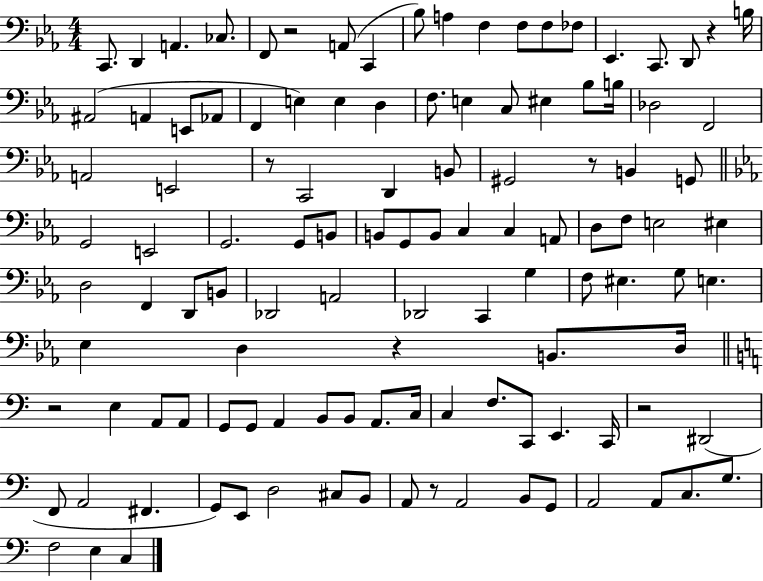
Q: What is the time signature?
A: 4/4